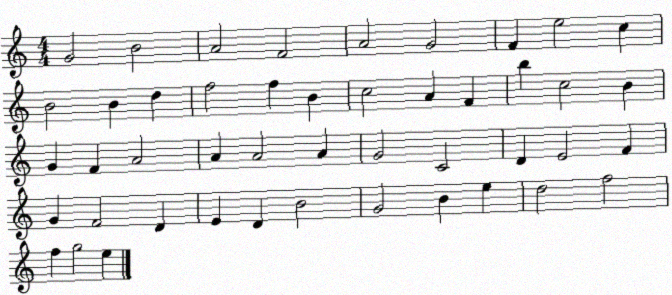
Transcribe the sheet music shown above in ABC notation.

X:1
T:
M:4/4
L:1/8
K:C
G4 B4 | A4 F4 | A4 G4 | F2 e4 c2 |
B4 B2 d2 | f4 f2 B2 | c4 A2 F2 | b2 c4 B2 |
G2 F2 A4 | A2 A4 A2 | G4 C4 | D2 E4 F2 |
G2 F4 D2 | E2 D2 B4 | G4 B2 e2 | d4 f4 |
f2 g4 e2 |]